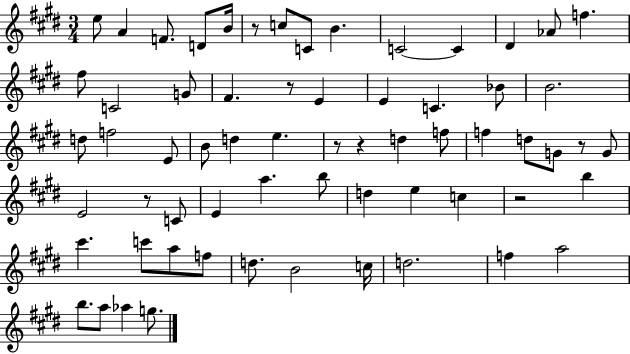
E5/e A4/q F4/e. D4/e B4/s R/e C5/e C4/e B4/q. C4/h C4/q D#4/q Ab4/e F5/q. F#5/e C4/h G4/e F#4/q. R/e E4/q E4/q C4/q. Bb4/e B4/h. D5/e F5/h E4/e B4/e D5/q E5/q. R/e R/q D5/q F5/e F5/q D5/e G4/e R/e G4/e E4/h R/e C4/e E4/q A5/q. B5/e D5/q E5/q C5/q R/h B5/q C#6/q. C6/e A5/e F5/e D5/e. B4/h C5/s D5/h. F5/q A5/h B5/e. A5/e Ab5/q G5/e.